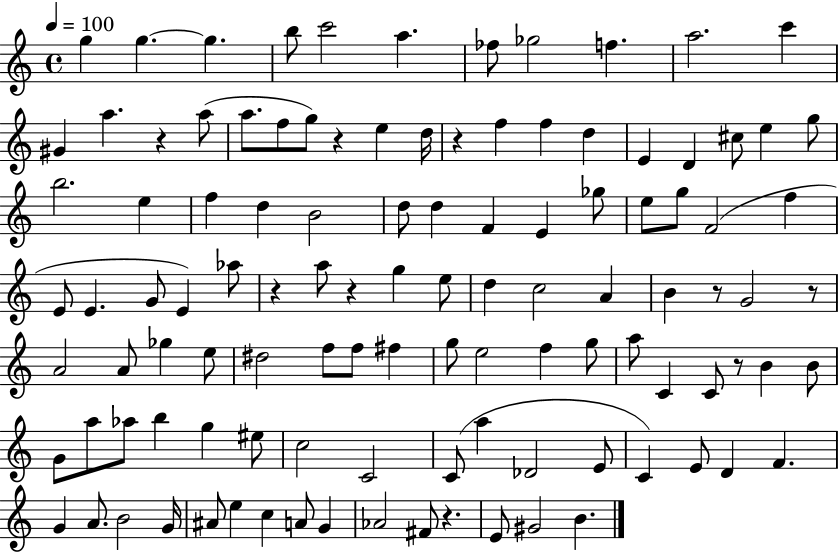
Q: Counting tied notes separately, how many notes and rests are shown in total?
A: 110